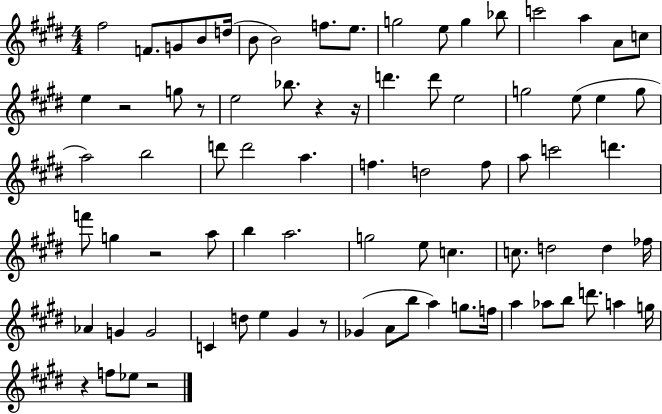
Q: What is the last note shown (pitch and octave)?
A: Eb5